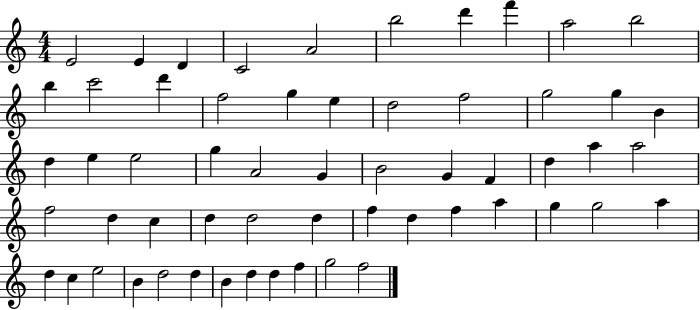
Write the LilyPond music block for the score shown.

{
  \clef treble
  \numericTimeSignature
  \time 4/4
  \key c \major
  e'2 e'4 d'4 | c'2 a'2 | b''2 d'''4 f'''4 | a''2 b''2 | \break b''4 c'''2 d'''4 | f''2 g''4 e''4 | d''2 f''2 | g''2 g''4 b'4 | \break d''4 e''4 e''2 | g''4 a'2 g'4 | b'2 g'4 f'4 | d''4 a''4 a''2 | \break f''2 d''4 c''4 | d''4 d''2 d''4 | f''4 d''4 f''4 a''4 | g''4 g''2 a''4 | \break d''4 c''4 e''2 | b'4 d''2 d''4 | b'4 d''4 d''4 f''4 | g''2 f''2 | \break \bar "|."
}